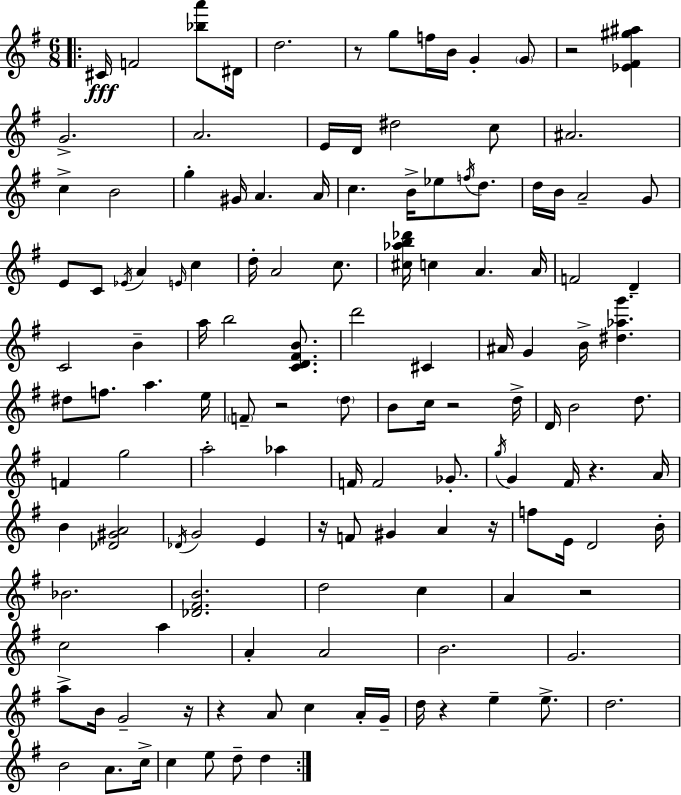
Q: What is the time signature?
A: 6/8